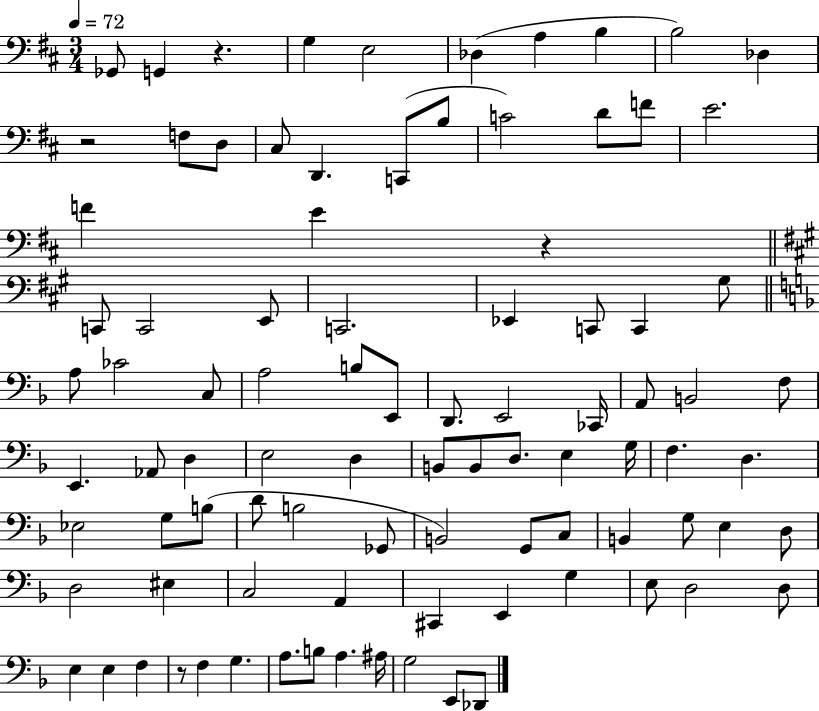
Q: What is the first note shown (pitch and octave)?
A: Gb2